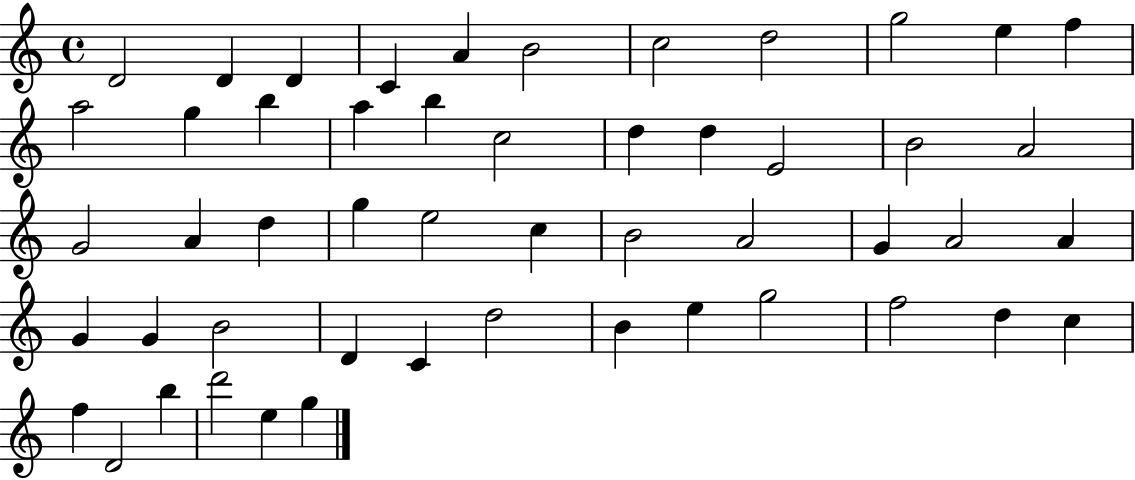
X:1
T:
M:C
L:1/8
K:C
D4 D2 D2 | C2 A2 B4 | c4 d4 | g4 e2 f2 |
a4 g2 b2 | a2 b2 c4 | d2 d2 E4 | B4 A4 |
G4 A2 d2 | g2 e4 c2 | B4 A4 | G2 A4 A2 |
G2 G2 B4 | D2 C2 d4 | B2 e2 g4 | f4 d2 c2 |
f2 D4 b2 | d'4 e2 g2 |]